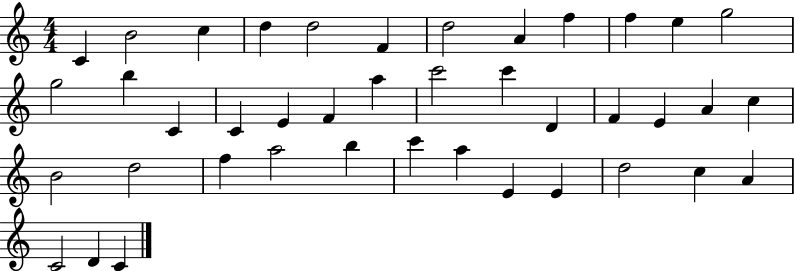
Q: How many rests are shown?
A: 0